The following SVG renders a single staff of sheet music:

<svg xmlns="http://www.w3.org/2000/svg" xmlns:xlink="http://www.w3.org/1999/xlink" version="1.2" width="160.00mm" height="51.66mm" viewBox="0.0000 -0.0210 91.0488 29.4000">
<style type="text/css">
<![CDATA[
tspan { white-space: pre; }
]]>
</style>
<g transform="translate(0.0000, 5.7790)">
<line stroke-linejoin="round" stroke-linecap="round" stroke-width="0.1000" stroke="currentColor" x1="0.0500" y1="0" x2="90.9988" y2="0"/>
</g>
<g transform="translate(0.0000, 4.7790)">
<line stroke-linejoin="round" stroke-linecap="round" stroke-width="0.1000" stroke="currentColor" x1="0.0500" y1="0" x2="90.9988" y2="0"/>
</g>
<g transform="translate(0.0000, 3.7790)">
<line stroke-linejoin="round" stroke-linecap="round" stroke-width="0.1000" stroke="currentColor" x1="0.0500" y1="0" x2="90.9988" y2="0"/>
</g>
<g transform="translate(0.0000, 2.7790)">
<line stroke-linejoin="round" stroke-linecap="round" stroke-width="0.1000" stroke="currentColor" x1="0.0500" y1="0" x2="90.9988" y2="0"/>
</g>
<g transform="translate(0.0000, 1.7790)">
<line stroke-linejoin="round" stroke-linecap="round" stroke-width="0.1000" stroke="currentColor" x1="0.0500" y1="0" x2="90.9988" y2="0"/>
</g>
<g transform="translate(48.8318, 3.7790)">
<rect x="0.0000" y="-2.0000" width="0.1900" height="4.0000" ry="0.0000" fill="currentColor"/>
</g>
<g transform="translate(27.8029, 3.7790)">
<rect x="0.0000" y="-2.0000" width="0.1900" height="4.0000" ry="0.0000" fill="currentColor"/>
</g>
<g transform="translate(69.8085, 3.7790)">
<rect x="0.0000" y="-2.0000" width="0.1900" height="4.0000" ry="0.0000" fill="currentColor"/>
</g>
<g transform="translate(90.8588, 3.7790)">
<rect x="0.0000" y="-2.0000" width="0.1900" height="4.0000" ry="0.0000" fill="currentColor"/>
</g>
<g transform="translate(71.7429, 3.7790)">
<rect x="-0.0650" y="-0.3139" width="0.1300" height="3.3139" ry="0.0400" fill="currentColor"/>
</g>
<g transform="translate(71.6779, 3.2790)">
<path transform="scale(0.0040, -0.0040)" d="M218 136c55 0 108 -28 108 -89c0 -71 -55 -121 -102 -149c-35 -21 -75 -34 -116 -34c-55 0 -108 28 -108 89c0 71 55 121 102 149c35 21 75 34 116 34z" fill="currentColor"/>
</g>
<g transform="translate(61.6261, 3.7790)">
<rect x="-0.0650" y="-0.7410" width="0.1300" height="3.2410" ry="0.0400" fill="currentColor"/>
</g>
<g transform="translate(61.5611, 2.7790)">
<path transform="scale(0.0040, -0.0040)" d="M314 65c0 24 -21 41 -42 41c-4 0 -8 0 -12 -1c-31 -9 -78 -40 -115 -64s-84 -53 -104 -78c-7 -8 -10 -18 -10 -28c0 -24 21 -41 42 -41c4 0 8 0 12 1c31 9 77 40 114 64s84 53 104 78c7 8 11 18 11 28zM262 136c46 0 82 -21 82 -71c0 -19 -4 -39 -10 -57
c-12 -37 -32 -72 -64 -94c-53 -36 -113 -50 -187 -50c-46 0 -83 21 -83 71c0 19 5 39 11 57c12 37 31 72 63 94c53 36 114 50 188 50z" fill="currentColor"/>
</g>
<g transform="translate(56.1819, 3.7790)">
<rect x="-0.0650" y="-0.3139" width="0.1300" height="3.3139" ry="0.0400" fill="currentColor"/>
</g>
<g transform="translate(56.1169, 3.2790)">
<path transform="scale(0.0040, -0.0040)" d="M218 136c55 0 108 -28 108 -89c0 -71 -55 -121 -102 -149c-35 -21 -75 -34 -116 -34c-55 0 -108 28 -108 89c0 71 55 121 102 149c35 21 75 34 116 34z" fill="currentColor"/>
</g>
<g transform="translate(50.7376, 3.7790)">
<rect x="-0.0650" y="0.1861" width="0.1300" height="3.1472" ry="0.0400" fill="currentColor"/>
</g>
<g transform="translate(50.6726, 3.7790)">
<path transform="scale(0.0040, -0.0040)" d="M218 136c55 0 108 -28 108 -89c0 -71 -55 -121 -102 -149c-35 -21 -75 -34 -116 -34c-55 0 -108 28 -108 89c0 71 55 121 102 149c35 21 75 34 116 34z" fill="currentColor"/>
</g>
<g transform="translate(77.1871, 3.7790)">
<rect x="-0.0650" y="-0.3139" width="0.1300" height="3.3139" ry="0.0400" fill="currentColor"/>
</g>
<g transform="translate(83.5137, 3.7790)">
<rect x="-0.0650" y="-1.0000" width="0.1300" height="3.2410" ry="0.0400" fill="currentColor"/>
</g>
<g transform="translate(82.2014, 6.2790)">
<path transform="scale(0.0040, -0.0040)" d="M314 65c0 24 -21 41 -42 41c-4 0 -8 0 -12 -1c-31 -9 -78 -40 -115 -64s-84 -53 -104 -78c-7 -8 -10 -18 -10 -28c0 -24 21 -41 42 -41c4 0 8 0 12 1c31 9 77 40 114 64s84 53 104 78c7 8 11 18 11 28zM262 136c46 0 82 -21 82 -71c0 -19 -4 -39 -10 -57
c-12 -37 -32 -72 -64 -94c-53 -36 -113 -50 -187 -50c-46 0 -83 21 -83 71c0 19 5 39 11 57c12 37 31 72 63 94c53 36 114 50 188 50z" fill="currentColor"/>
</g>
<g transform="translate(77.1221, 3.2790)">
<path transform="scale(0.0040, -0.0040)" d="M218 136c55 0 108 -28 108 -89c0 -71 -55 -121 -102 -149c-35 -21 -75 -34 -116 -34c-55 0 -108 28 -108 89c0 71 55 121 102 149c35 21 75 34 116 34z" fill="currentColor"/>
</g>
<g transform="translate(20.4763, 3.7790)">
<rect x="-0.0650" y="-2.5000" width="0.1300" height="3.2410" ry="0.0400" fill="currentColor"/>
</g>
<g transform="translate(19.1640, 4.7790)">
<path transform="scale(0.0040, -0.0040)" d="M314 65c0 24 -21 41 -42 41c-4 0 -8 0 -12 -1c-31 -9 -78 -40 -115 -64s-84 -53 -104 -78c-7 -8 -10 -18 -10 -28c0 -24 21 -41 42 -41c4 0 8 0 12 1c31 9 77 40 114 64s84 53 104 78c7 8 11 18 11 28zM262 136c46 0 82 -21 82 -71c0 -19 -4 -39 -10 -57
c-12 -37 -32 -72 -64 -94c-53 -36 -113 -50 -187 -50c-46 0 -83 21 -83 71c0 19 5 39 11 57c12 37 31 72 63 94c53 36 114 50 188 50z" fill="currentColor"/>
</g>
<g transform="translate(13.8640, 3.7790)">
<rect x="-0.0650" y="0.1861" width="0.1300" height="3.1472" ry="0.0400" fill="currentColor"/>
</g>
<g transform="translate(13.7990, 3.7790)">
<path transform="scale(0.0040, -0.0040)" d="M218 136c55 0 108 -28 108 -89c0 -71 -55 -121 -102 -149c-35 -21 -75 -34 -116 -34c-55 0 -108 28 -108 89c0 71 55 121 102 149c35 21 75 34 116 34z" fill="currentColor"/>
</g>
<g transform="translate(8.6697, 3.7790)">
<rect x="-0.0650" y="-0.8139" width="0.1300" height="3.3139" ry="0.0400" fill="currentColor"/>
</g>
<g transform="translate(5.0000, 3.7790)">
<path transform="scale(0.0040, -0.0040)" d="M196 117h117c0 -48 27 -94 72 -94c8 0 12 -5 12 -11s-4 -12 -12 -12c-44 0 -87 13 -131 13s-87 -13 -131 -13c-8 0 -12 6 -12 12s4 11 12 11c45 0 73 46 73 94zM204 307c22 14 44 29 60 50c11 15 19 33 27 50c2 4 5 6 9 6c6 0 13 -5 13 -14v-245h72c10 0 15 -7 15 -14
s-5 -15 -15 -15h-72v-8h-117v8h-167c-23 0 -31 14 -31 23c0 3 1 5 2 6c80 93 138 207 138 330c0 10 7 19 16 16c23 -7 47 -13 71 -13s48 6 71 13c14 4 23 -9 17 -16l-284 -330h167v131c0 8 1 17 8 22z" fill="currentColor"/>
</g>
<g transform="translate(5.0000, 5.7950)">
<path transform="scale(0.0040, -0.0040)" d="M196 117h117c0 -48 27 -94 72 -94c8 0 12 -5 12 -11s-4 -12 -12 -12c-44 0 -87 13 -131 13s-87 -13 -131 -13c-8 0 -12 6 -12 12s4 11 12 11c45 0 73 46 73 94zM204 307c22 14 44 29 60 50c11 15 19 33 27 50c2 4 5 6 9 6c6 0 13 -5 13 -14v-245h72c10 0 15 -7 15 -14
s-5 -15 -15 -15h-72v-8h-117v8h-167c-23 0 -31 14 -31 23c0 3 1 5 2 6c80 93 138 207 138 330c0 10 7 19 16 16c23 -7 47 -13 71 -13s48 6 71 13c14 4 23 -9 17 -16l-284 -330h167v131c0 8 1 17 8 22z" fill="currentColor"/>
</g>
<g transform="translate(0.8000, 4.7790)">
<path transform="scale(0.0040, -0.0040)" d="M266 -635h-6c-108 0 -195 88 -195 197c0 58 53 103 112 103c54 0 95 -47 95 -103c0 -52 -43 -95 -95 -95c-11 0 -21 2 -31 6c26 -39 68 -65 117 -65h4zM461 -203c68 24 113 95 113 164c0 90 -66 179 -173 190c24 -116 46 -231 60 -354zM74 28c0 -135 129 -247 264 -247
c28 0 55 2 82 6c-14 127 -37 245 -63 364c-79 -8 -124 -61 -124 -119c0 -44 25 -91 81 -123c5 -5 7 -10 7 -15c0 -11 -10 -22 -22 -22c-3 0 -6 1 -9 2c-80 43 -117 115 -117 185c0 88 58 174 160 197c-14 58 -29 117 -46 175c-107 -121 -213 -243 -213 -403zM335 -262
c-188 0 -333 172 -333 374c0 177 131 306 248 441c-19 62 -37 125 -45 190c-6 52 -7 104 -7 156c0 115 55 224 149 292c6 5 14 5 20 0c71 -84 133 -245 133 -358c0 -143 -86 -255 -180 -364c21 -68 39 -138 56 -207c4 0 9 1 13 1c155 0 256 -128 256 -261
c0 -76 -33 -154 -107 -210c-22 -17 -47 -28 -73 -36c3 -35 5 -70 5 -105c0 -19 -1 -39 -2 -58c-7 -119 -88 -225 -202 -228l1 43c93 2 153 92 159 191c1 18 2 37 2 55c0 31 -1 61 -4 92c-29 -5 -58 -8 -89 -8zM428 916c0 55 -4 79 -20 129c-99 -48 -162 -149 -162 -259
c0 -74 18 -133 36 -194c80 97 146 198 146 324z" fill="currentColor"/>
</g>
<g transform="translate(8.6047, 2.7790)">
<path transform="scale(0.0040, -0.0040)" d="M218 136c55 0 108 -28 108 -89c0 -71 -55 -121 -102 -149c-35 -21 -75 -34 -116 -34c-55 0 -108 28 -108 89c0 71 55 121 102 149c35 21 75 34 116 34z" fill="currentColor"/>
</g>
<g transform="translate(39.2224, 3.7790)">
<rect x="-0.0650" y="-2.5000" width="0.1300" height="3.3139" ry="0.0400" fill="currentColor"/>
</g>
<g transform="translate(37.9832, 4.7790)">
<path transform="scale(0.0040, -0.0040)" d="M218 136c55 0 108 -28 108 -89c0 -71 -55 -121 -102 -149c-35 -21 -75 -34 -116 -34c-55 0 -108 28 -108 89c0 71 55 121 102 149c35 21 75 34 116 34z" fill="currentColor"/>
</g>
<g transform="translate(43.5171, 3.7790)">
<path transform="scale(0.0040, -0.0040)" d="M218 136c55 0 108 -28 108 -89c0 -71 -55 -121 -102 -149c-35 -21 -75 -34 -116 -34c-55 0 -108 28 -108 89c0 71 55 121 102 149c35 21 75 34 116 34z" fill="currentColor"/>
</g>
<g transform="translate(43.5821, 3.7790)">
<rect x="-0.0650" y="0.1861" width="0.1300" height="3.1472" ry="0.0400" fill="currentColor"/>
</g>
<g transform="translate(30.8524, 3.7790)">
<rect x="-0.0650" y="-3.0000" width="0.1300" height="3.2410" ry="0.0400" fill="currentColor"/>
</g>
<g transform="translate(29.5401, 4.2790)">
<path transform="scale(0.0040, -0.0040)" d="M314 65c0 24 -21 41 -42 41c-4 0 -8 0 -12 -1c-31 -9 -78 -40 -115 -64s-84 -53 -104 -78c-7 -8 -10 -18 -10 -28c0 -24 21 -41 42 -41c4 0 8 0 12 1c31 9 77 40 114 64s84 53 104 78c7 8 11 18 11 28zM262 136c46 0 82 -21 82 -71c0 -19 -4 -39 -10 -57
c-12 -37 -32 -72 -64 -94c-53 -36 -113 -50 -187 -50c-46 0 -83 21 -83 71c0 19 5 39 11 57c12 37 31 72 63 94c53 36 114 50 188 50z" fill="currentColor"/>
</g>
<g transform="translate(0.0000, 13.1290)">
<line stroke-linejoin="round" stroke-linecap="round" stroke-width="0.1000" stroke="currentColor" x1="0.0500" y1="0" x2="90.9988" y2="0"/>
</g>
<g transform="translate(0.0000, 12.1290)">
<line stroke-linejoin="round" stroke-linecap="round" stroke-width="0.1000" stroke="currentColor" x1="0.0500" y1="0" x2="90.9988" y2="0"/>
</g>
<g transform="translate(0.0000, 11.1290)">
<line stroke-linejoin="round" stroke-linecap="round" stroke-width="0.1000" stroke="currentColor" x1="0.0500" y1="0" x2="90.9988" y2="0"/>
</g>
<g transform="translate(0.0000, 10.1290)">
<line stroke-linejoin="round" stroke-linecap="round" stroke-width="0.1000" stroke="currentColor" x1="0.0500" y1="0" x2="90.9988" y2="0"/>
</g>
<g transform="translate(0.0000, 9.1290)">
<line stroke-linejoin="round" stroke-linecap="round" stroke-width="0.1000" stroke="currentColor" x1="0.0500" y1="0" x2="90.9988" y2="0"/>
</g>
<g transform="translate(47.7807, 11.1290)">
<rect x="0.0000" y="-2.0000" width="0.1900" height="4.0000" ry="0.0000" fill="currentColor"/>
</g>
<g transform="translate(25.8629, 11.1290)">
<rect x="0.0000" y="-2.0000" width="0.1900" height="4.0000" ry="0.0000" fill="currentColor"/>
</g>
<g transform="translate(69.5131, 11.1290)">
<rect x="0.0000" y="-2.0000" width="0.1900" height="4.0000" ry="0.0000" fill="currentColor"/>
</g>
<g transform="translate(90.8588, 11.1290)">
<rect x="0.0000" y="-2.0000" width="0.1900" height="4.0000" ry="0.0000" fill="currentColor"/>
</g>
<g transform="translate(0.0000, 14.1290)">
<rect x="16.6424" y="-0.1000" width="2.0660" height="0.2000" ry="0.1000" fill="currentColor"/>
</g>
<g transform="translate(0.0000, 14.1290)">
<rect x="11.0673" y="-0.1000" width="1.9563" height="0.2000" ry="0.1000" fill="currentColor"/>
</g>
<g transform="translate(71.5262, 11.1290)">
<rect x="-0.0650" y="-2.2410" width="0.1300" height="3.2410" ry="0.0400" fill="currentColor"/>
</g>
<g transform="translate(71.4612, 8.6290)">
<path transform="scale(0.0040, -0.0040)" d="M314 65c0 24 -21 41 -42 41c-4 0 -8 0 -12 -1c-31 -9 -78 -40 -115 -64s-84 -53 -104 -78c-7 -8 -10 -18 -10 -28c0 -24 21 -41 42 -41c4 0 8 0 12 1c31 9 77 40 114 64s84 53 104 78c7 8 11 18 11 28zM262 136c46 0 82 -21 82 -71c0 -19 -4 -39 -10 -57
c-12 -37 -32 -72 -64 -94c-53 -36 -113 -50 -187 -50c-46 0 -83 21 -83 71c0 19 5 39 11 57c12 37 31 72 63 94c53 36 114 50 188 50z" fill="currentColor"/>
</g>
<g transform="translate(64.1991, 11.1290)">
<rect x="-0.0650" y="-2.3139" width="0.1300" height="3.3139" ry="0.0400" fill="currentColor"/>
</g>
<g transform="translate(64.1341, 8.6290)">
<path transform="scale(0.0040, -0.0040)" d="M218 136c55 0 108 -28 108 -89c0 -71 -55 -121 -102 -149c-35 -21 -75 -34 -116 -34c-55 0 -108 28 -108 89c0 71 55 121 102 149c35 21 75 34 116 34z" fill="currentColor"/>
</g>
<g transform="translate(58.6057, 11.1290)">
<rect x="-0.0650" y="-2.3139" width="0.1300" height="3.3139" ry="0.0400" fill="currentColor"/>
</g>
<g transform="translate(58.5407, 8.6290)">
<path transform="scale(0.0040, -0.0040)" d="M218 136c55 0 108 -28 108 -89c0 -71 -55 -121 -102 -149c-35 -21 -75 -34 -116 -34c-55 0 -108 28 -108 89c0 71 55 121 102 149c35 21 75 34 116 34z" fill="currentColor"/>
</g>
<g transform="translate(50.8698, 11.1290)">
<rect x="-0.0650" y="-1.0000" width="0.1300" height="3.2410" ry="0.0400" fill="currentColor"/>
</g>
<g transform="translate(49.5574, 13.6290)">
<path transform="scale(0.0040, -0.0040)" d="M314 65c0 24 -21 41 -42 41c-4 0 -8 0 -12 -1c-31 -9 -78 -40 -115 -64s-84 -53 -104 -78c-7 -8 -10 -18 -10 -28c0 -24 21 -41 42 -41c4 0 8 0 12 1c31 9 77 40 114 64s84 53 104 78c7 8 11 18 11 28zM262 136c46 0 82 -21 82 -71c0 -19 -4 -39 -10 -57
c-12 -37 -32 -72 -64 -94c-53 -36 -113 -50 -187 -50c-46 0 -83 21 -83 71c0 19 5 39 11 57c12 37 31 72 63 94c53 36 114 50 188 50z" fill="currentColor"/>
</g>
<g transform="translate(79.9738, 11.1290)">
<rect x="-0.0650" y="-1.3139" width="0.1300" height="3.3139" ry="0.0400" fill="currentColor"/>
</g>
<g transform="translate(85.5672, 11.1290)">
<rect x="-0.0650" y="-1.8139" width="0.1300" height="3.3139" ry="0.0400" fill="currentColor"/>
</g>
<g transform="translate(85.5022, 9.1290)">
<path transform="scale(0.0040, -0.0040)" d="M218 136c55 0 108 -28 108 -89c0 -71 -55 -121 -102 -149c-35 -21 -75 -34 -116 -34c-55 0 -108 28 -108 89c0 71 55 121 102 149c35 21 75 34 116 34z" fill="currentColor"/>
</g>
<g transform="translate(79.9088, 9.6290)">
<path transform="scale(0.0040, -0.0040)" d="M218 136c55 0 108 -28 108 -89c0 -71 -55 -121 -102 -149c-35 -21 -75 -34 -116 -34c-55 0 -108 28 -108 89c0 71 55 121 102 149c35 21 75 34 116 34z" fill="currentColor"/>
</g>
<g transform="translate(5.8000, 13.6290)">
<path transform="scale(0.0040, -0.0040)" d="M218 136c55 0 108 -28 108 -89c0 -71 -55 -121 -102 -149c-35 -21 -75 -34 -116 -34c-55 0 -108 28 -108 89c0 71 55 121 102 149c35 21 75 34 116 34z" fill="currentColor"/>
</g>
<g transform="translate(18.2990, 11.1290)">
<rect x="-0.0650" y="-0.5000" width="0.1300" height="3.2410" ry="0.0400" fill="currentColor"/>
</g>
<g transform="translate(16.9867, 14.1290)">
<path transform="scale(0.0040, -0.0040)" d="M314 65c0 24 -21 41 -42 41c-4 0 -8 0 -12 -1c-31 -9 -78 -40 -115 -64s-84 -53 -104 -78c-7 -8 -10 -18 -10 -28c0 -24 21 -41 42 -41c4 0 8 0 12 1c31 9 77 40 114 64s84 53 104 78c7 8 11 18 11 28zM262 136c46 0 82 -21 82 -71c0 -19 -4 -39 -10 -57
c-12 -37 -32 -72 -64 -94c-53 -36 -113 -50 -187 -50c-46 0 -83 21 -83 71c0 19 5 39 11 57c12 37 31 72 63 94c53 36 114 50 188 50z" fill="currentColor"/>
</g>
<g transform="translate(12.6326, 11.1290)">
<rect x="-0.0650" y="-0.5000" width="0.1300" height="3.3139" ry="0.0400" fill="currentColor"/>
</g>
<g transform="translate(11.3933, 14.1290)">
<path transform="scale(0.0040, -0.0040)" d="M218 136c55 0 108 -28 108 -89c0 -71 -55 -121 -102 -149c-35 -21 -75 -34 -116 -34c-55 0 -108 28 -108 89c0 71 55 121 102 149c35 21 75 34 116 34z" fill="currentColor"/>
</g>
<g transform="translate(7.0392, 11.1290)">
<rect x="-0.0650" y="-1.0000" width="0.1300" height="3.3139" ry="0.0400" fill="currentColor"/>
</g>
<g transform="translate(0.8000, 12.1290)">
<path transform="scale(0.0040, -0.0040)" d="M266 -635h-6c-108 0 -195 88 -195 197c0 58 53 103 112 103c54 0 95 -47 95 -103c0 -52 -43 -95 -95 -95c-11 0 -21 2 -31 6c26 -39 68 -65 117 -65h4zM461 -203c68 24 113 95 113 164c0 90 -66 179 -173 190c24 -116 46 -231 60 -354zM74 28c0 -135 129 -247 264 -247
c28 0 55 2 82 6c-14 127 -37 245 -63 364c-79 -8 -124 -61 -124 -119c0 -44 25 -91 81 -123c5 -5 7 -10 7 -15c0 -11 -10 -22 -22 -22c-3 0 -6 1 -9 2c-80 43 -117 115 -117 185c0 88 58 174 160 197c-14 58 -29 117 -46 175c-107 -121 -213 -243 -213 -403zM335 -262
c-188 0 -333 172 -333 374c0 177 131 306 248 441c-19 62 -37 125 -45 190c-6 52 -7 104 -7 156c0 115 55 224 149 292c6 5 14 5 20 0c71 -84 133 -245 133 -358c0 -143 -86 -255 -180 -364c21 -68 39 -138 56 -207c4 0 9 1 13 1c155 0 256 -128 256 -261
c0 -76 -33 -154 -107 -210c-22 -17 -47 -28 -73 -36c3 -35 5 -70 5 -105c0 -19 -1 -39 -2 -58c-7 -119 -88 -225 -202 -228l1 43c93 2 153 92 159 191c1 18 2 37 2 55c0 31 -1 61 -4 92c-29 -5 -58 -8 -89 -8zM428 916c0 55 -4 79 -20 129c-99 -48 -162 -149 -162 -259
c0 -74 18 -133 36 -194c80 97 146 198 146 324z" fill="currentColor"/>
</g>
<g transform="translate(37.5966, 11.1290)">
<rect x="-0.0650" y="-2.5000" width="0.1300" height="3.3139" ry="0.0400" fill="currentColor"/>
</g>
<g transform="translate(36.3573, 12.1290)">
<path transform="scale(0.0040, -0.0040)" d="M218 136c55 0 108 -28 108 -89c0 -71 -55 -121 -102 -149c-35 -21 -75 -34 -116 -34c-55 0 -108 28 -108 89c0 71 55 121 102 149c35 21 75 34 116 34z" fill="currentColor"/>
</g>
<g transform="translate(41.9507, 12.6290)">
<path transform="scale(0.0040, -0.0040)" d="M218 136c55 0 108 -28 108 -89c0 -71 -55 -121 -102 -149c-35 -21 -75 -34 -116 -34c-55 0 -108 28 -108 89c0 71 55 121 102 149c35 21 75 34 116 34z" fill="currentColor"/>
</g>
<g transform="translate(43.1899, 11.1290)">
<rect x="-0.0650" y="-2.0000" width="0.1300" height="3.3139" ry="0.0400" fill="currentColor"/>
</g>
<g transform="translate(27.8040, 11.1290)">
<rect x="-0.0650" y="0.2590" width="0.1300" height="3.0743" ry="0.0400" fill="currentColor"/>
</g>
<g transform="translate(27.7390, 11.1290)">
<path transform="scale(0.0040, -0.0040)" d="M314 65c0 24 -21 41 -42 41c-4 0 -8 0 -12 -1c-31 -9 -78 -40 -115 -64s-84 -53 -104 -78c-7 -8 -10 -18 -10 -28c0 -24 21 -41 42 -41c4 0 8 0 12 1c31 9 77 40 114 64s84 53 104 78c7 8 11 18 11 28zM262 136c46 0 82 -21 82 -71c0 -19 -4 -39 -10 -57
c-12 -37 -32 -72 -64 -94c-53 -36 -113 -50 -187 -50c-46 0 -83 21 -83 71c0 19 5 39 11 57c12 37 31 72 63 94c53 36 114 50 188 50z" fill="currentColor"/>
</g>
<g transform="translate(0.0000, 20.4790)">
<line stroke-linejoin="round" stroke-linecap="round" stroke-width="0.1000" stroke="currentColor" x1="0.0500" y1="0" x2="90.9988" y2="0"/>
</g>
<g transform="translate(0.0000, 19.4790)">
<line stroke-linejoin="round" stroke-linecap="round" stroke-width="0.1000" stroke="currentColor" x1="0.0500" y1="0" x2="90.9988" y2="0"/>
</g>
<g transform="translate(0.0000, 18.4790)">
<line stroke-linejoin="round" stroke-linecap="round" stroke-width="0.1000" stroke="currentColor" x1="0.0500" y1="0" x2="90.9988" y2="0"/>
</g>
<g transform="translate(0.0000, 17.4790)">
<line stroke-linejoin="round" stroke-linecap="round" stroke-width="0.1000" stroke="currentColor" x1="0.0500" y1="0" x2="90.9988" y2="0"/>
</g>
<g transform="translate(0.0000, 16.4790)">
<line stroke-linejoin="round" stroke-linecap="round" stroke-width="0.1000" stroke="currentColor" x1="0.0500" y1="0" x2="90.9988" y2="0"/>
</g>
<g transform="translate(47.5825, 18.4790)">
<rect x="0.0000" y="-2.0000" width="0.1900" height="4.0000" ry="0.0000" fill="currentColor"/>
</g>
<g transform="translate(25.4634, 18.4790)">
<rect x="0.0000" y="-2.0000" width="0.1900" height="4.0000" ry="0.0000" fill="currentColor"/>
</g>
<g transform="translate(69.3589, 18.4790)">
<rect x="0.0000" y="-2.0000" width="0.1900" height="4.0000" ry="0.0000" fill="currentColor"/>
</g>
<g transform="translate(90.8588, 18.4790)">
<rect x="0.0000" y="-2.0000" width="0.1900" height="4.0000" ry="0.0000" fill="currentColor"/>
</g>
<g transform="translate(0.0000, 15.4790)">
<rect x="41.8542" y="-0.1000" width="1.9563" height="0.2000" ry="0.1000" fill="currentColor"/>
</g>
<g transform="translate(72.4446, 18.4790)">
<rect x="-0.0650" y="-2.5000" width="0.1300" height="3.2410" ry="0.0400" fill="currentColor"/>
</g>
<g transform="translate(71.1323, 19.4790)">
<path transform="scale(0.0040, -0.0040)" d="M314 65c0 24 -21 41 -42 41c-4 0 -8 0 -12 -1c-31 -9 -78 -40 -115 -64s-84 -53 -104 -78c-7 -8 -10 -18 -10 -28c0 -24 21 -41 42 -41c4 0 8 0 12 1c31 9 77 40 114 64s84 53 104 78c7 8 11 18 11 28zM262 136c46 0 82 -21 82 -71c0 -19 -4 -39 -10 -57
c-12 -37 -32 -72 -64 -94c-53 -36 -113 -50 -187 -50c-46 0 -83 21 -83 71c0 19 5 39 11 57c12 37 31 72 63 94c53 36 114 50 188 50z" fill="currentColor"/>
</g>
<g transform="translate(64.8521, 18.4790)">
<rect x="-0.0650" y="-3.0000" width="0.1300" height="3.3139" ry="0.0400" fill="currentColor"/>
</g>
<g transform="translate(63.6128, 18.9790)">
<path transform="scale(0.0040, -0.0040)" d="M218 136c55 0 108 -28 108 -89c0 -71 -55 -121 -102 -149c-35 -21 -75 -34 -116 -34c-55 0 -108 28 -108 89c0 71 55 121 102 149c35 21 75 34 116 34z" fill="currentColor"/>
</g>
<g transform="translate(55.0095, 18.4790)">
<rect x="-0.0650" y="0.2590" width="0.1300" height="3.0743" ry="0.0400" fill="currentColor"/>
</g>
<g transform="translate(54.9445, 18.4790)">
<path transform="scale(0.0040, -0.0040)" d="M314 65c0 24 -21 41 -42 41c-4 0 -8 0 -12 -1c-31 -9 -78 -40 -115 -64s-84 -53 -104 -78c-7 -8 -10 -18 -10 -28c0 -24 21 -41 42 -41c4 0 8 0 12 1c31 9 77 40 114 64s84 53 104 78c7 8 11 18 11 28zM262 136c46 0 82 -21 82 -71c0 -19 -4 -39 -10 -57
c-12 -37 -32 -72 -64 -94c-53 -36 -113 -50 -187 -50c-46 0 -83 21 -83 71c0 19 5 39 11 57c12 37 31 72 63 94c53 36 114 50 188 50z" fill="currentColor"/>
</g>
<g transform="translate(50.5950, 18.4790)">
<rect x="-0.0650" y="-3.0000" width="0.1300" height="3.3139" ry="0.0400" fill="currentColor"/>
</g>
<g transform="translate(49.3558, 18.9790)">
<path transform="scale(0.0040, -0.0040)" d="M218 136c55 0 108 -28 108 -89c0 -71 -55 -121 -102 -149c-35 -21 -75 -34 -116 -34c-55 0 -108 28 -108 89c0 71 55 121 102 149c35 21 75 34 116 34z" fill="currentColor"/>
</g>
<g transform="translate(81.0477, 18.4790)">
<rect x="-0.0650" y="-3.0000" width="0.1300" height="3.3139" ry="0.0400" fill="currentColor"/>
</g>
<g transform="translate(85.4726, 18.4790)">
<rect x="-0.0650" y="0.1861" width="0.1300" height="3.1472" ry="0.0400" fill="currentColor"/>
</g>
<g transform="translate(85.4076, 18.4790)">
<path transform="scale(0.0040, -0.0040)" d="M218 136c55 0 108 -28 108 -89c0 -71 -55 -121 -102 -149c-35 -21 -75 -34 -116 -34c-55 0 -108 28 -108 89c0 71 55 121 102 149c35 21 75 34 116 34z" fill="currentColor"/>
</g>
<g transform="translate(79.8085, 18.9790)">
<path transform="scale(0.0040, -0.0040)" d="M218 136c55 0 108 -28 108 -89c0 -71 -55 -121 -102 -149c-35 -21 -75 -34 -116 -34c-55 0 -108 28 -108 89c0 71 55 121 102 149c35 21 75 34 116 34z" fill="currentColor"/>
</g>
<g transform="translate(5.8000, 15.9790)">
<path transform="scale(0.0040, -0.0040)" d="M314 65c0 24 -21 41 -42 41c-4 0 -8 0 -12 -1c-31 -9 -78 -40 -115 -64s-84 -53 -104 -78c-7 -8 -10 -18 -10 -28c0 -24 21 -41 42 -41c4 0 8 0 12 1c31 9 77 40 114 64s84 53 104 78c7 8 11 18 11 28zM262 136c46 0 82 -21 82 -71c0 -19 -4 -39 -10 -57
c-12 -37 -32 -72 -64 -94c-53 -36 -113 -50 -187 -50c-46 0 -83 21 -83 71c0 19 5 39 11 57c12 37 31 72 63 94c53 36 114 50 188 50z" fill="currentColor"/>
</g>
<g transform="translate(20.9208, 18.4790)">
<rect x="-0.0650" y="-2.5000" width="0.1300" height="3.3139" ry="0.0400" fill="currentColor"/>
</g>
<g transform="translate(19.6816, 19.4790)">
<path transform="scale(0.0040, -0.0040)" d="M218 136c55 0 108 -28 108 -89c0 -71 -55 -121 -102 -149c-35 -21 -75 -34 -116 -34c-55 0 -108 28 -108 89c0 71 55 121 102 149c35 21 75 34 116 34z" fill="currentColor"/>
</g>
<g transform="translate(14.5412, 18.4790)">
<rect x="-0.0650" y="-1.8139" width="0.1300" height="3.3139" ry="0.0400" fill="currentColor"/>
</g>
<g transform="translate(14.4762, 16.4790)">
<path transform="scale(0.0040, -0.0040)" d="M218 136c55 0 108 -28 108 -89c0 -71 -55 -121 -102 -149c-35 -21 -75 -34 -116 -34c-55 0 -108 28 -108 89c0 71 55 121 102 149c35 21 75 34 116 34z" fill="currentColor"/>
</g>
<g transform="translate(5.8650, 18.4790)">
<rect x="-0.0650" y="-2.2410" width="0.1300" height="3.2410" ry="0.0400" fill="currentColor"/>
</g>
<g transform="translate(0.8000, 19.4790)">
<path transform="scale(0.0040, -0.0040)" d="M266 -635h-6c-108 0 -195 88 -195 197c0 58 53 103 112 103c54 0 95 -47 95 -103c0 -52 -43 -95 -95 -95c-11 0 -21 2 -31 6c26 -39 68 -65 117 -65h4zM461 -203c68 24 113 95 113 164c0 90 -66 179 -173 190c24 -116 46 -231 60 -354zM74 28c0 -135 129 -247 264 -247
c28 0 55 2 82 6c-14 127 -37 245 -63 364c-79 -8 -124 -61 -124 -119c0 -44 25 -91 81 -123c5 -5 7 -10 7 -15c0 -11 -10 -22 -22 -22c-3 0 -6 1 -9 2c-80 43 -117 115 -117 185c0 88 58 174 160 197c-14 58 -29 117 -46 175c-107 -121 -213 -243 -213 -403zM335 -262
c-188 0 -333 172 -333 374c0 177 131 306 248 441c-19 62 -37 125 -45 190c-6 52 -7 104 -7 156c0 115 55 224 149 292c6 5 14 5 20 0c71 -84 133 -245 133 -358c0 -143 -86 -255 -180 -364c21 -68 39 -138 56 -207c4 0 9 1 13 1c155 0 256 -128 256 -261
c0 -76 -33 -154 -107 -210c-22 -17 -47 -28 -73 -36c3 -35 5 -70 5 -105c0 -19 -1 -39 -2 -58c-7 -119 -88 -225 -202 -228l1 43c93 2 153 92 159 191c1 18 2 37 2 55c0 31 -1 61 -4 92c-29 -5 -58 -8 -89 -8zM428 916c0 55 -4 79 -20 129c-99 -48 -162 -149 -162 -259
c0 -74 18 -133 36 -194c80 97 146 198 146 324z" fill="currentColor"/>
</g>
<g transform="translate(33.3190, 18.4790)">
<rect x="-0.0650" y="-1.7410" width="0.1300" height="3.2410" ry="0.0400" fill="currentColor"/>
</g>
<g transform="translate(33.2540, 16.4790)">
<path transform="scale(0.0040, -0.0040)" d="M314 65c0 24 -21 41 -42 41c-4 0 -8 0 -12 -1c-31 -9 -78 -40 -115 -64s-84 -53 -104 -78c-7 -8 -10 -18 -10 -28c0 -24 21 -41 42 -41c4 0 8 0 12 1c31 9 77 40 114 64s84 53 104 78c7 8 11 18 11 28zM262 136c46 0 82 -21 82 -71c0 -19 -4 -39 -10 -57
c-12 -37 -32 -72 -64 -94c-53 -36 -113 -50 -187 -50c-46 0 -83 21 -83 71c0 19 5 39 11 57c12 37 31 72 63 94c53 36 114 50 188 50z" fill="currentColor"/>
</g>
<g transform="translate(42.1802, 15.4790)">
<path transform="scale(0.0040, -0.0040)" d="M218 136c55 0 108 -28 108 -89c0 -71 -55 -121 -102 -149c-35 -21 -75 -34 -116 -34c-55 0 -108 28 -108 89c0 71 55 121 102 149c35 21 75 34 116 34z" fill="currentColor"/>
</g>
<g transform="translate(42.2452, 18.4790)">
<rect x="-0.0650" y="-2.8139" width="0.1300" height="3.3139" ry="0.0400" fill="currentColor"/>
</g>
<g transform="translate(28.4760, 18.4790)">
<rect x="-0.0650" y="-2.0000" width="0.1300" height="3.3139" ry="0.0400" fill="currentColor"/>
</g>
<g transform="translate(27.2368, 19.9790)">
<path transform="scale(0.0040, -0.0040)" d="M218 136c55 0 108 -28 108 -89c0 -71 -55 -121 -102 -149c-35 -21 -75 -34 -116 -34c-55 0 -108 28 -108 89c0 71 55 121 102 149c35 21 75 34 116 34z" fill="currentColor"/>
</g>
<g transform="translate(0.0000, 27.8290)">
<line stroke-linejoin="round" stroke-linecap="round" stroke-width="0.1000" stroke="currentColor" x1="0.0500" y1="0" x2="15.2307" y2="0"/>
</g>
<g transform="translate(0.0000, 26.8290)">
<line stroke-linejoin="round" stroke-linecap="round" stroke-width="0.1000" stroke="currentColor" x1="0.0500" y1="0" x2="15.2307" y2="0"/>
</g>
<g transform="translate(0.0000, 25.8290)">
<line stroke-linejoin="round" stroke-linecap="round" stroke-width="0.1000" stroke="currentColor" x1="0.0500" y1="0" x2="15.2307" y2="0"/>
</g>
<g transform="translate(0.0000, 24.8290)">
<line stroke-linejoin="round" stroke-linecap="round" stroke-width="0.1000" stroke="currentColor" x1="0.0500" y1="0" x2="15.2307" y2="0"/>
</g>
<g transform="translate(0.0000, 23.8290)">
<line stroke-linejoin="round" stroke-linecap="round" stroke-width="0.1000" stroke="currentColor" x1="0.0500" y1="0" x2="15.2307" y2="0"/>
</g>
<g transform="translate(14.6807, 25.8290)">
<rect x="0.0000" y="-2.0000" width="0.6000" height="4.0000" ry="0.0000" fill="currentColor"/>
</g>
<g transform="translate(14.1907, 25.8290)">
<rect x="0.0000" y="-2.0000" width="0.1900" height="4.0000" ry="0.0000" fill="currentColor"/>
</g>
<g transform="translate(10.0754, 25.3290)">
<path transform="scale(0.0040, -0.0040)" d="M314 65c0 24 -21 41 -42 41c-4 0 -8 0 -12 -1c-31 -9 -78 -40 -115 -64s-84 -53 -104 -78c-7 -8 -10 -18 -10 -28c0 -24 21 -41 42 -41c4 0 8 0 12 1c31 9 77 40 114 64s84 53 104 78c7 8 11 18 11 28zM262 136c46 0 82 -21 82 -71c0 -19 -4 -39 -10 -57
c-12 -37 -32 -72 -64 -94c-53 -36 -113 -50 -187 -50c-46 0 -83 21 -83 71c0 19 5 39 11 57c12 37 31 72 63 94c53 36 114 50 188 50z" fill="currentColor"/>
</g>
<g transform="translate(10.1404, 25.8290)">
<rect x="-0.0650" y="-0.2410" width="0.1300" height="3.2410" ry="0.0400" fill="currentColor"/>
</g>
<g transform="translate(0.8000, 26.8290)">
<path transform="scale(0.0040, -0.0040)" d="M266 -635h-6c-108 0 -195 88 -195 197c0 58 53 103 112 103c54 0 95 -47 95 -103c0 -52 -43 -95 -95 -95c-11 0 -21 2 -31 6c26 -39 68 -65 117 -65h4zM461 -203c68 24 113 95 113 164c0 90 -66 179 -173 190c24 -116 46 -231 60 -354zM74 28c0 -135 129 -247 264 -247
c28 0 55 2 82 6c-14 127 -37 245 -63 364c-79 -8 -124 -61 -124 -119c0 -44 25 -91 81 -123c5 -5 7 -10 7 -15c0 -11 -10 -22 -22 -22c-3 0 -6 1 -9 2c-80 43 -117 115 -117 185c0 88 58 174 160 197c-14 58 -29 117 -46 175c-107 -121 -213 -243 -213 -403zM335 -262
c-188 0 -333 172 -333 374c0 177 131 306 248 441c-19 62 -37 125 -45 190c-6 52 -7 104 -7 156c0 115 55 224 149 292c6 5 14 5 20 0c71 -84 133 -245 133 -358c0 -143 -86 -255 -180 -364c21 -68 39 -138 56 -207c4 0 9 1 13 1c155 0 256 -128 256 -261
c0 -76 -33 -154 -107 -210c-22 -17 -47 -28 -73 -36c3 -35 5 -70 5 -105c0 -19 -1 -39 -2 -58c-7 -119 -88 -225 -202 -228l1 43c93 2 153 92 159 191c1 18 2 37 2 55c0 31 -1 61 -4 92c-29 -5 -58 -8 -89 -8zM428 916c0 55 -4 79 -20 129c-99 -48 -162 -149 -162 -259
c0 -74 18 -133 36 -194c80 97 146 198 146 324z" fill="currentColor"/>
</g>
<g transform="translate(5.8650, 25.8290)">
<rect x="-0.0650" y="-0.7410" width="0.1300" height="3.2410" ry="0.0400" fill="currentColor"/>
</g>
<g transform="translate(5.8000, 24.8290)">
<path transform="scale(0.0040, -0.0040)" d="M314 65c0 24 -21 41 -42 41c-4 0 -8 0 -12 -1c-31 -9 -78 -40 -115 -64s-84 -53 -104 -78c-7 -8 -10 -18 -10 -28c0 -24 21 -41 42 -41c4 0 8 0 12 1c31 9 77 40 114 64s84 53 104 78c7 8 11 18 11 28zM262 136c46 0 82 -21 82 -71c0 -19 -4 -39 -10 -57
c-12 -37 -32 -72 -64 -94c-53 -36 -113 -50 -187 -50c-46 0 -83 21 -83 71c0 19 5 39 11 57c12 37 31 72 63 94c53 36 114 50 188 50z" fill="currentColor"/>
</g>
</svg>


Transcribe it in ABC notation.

X:1
T:
M:4/4
L:1/8
K:C
d2 B2 G4 | A4 G2 B2 | B2 c2 d4 | c2 c2 D4 |
D2 C2 C4 | B4 G2 F2 | D4 g2 g2 | g4 e2 f2 |
g4 f2 G2 | F2 f4 a2 | A2 B4 A2 | G4 A2 B2 |
d4 c4 |]